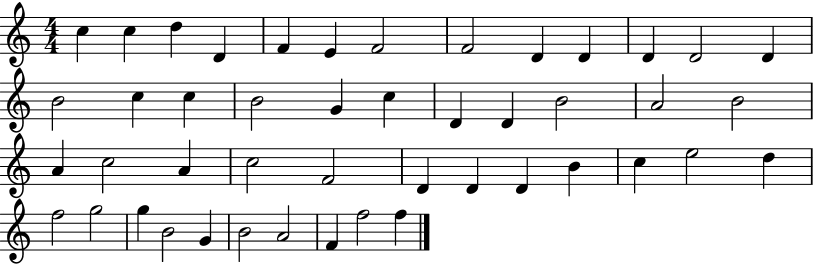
C5/q C5/q D5/q D4/q F4/q E4/q F4/h F4/h D4/q D4/q D4/q D4/h D4/q B4/h C5/q C5/q B4/h G4/q C5/q D4/q D4/q B4/h A4/h B4/h A4/q C5/h A4/q C5/h F4/h D4/q D4/q D4/q B4/q C5/q E5/h D5/q F5/h G5/h G5/q B4/h G4/q B4/h A4/h F4/q F5/h F5/q